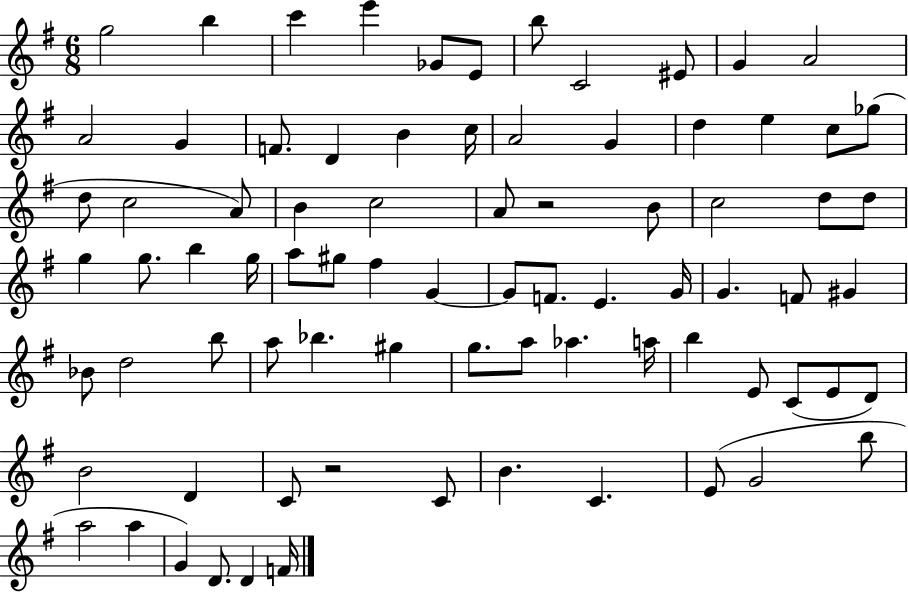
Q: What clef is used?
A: treble